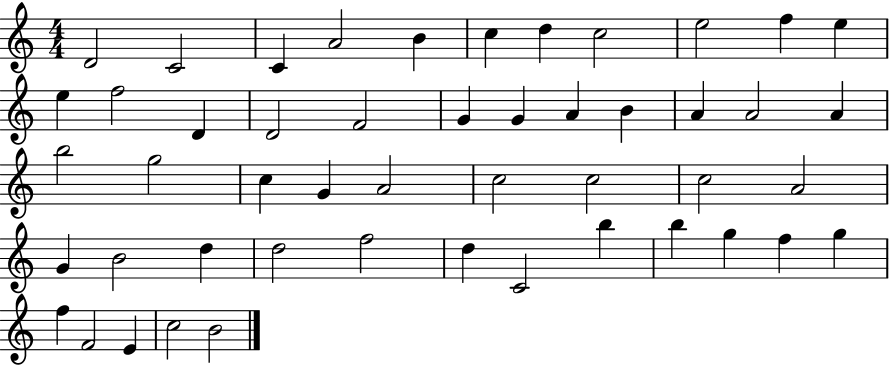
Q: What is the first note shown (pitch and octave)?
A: D4